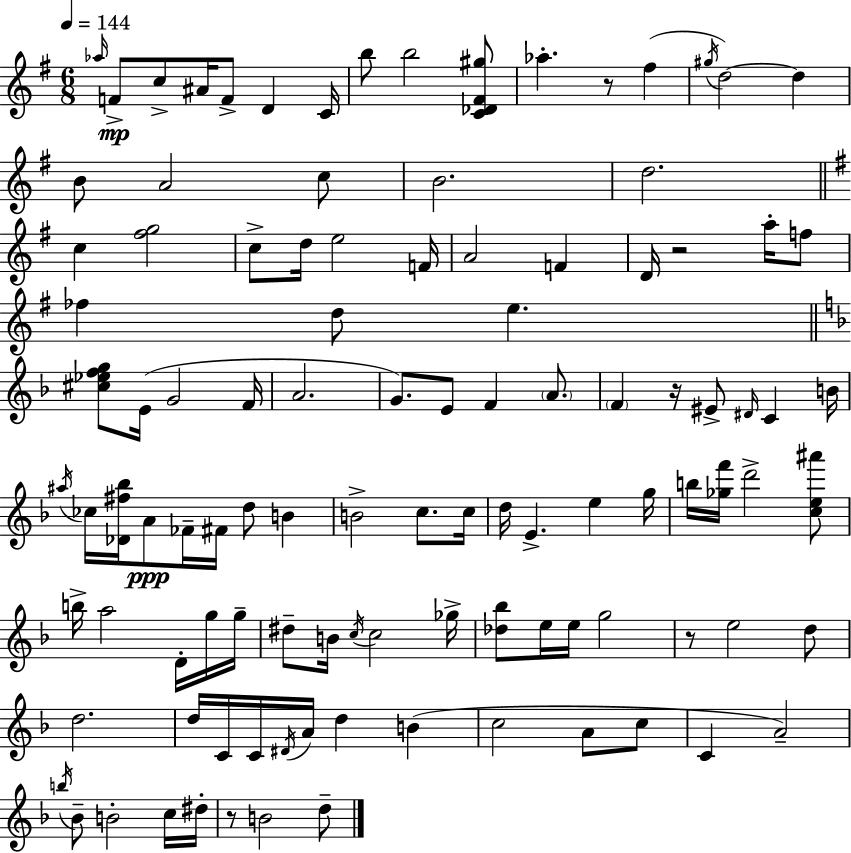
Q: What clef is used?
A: treble